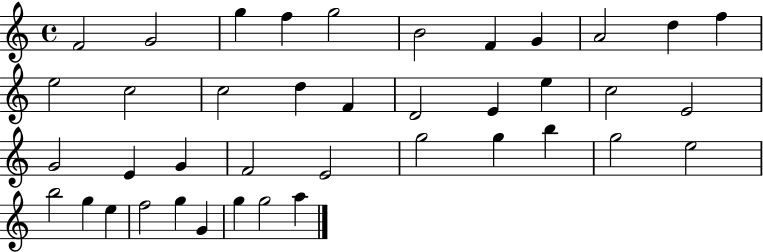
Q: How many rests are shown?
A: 0